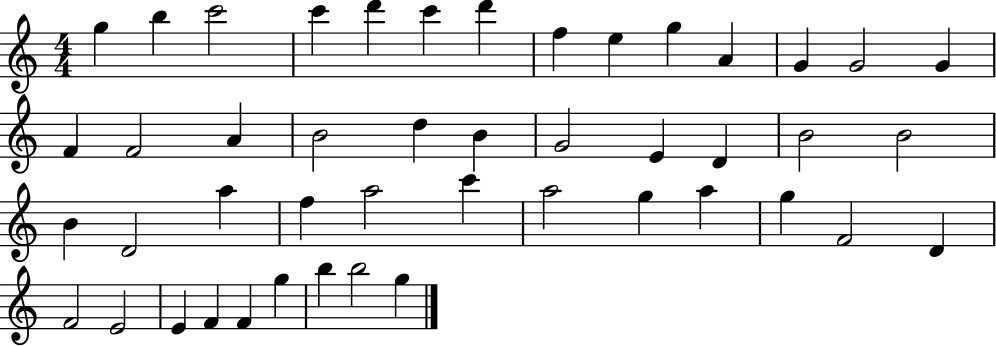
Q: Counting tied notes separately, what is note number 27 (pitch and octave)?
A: D4